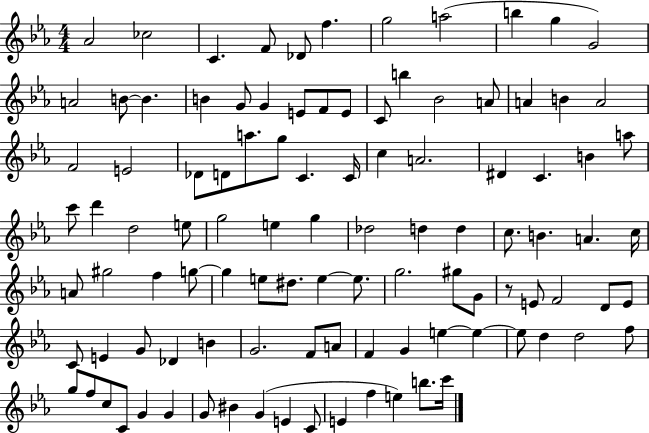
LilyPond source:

{
  \clef treble
  \numericTimeSignature
  \time 4/4
  \key ees \major
  aes'2 ces''2 | c'4. f'8 des'8 f''4. | g''2 a''2( | b''4 g''4 g'2) | \break a'2 b'8~ b'4. | b'4 g'8 g'4 e'8 f'8 e'8 | c'8 b''4 bes'2 a'8 | a'4 b'4 a'2 | \break f'2 e'2 | des'8 d'8 a''8. g''8 c'4. c'16 | c''4 a'2. | dis'4 c'4. b'4 a''8 | \break c'''8 d'''4 d''2 e''8 | g''2 e''4 g''4 | des''2 d''4 d''4 | c''8. b'4. a'4. c''16 | \break a'8 gis''2 f''4 g''8~ | g''4 e''8 dis''8. e''4~ e''8. | g''2. gis''8 g'8 | r8 e'8 f'2 d'8 e'8 | \break c'8 e'4 g'8 des'4 b'4 | g'2. f'8 a'8 | f'4 g'4 e''4~ e''4~ | e''8 d''4 d''2 f''8 | \break g''8 f''8 c''8 c'8 g'4 g'4 | g'8 bis'4 g'4( e'4 c'8 | e'4 f''4 e''4) b''8. c'''16 | \bar "|."
}